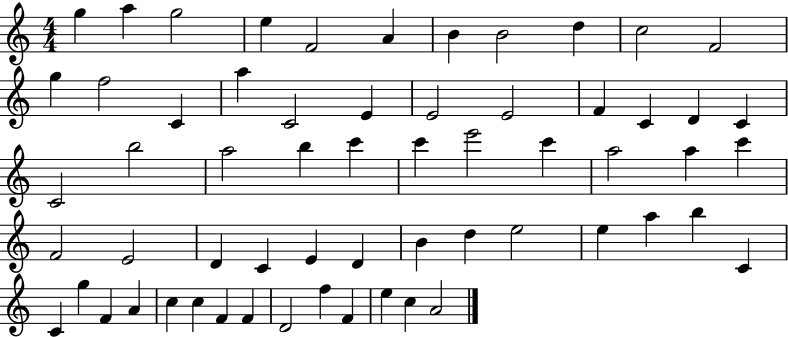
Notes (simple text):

G5/q A5/q G5/h E5/q F4/h A4/q B4/q B4/h D5/q C5/h F4/h G5/q F5/h C4/q A5/q C4/h E4/q E4/h E4/h F4/q C4/q D4/q C4/q C4/h B5/h A5/h B5/q C6/q C6/q E6/h C6/q A5/h A5/q C6/q F4/h E4/h D4/q C4/q E4/q D4/q B4/q D5/q E5/h E5/q A5/q B5/q C4/q C4/q G5/q F4/q A4/q C5/q C5/q F4/q F4/q D4/h F5/q F4/q E5/q C5/q A4/h